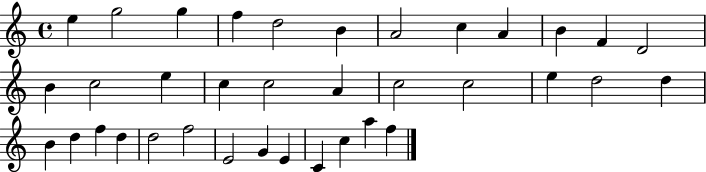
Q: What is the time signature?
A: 4/4